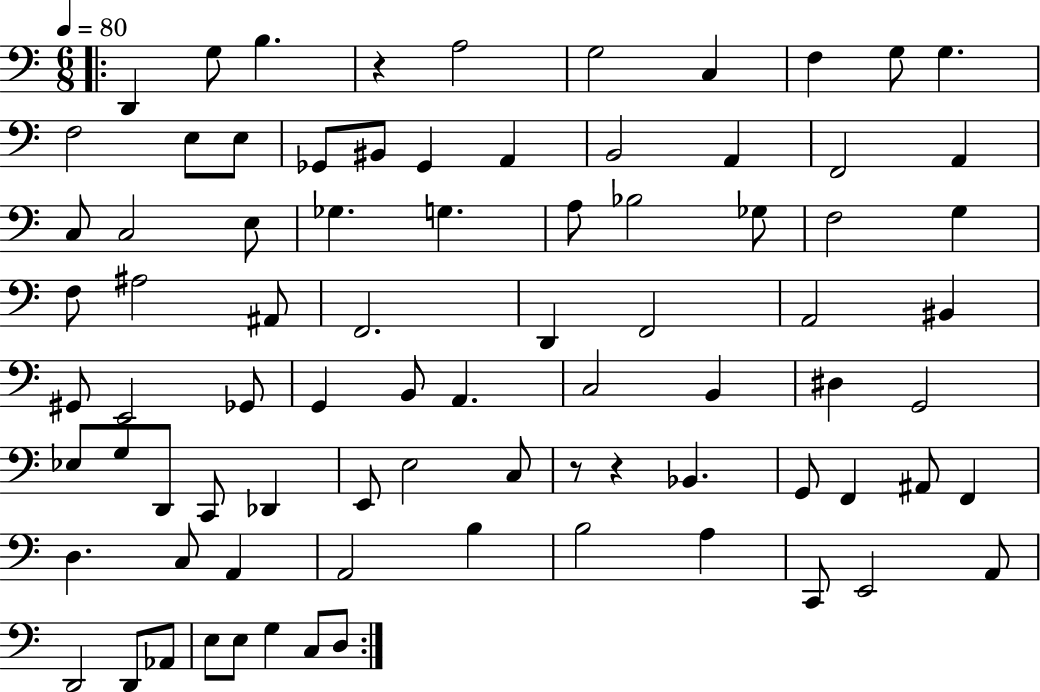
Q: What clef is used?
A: bass